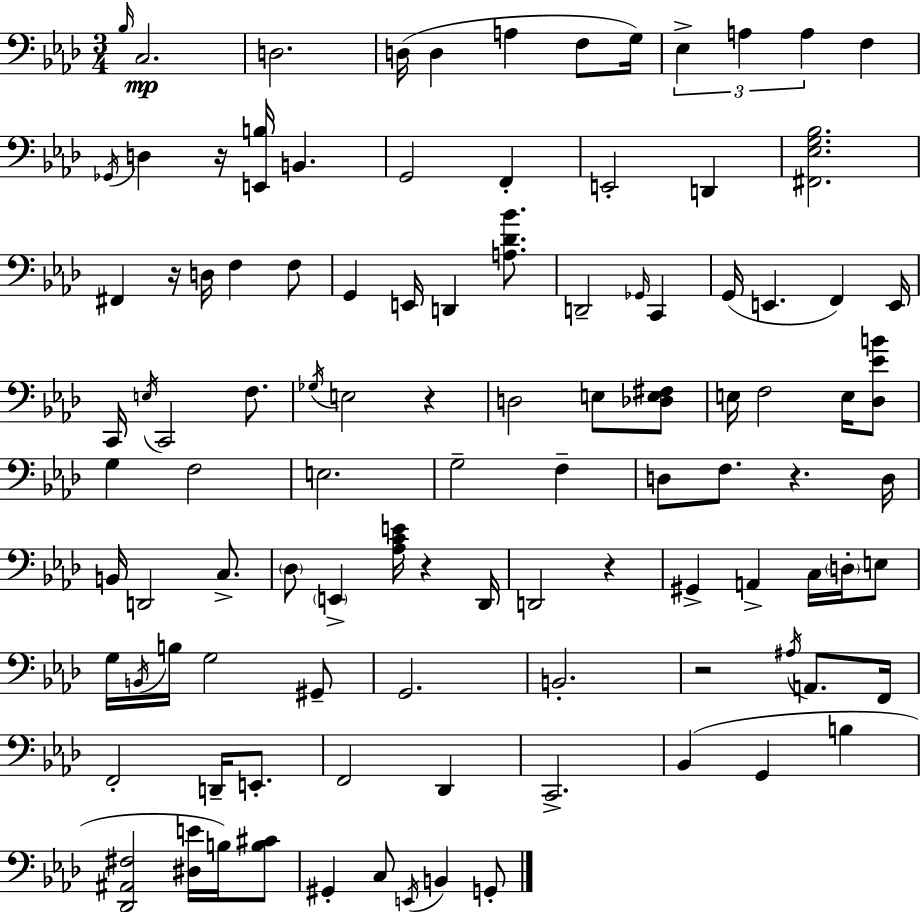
{
  \clef bass
  \numericTimeSignature
  \time 3/4
  \key f \minor
  \grace { bes16 }\mp c2. | d2. | d16( d4 a4 f8 g16) | \tuplet 3/2 { ees4-> a4 a4 } f4 | \break \acciaccatura { ges,16 } d4 r16 <e, b>16 b,4. | g,2 f,4-. | e,2-. d,4 | <fis, ees g bes>2. | \break fis,4 r16 d16 f4 f8 | g,4 e,16 d,4 <a des' bes'>8. | d,2-- \grace { ges,16 } c,4 | g,16( e,4. f,4) e,16 | \break c,16 \acciaccatura { e16 } c,2 f8. | \acciaccatura { ges16 } e2 r4 | d2 e8 <des e fis>8 | e16 f2 e16 <des ees' b'>8 | \break g4 f2 | e2. | g2-- f4-- | d8 f8. r4. d16 | \break b,16 d,2 c8.-> | \parenthesize des8 \parenthesize e,4-> <aes c' e'>16 r4 des,16 | d,2 r4 | gis,4-> a,4-> c16 \parenthesize d16-. e8 | \break g16 \acciaccatura { b,16 } b16 g2 gis,8-- | g,2. | b,2.-. | r2 \acciaccatura { ais16 } a,8. f,16 | \break f,2-. d,16-- e,8.-. | f,2 des,4 | c,2.-> | bes,4( g,4 b4 | \break <des, ais, fis>2 <dis e'>16 b16) <b cis'>8 | gis,4-. c8 \acciaccatura { e,16 } b,4 g,8-. | \bar "|."
}